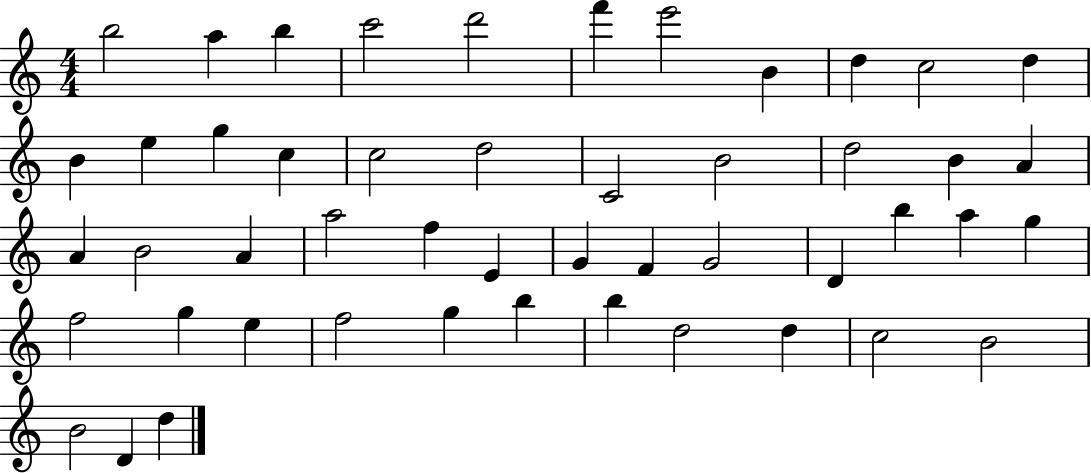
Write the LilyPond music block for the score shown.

{
  \clef treble
  \numericTimeSignature
  \time 4/4
  \key c \major
  b''2 a''4 b''4 | c'''2 d'''2 | f'''4 e'''2 b'4 | d''4 c''2 d''4 | \break b'4 e''4 g''4 c''4 | c''2 d''2 | c'2 b'2 | d''2 b'4 a'4 | \break a'4 b'2 a'4 | a''2 f''4 e'4 | g'4 f'4 g'2 | d'4 b''4 a''4 g''4 | \break f''2 g''4 e''4 | f''2 g''4 b''4 | b''4 d''2 d''4 | c''2 b'2 | \break b'2 d'4 d''4 | \bar "|."
}